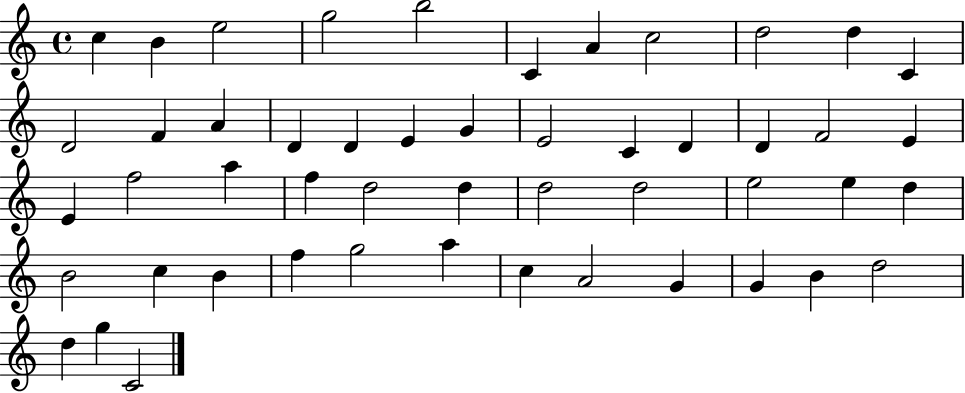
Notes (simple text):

C5/q B4/q E5/h G5/h B5/h C4/q A4/q C5/h D5/h D5/q C4/q D4/h F4/q A4/q D4/q D4/q E4/q G4/q E4/h C4/q D4/q D4/q F4/h E4/q E4/q F5/h A5/q F5/q D5/h D5/q D5/h D5/h E5/h E5/q D5/q B4/h C5/q B4/q F5/q G5/h A5/q C5/q A4/h G4/q G4/q B4/q D5/h D5/q G5/q C4/h